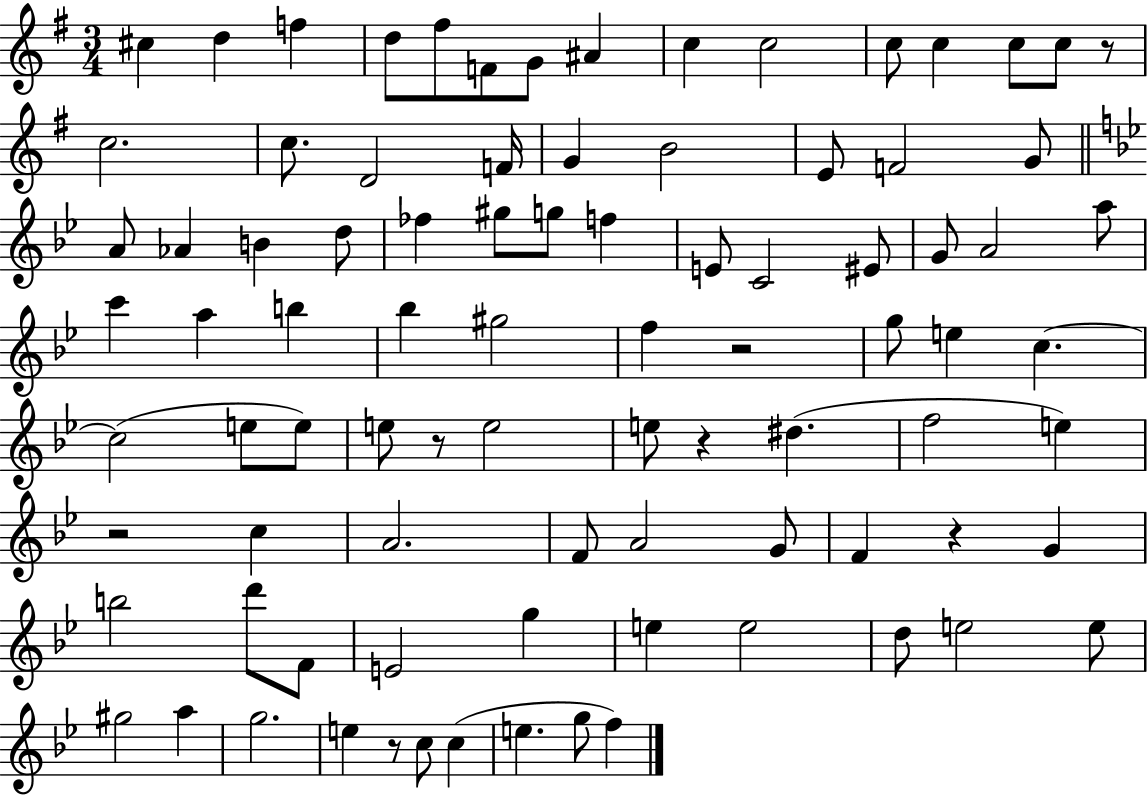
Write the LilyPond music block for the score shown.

{
  \clef treble
  \numericTimeSignature
  \time 3/4
  \key g \major
  cis''4 d''4 f''4 | d''8 fis''8 f'8 g'8 ais'4 | c''4 c''2 | c''8 c''4 c''8 c''8 r8 | \break c''2. | c''8. d'2 f'16 | g'4 b'2 | e'8 f'2 g'8 | \break \bar "||" \break \key bes \major a'8 aes'4 b'4 d''8 | fes''4 gis''8 g''8 f''4 | e'8 c'2 eis'8 | g'8 a'2 a''8 | \break c'''4 a''4 b''4 | bes''4 gis''2 | f''4 r2 | g''8 e''4 c''4.~ | \break c''2( e''8 e''8) | e''8 r8 e''2 | e''8 r4 dis''4.( | f''2 e''4) | \break r2 c''4 | a'2. | f'8 a'2 g'8 | f'4 r4 g'4 | \break b''2 d'''8 f'8 | e'2 g''4 | e''4 e''2 | d''8 e''2 e''8 | \break gis''2 a''4 | g''2. | e''4 r8 c''8 c''4( | e''4. g''8 f''4) | \break \bar "|."
}